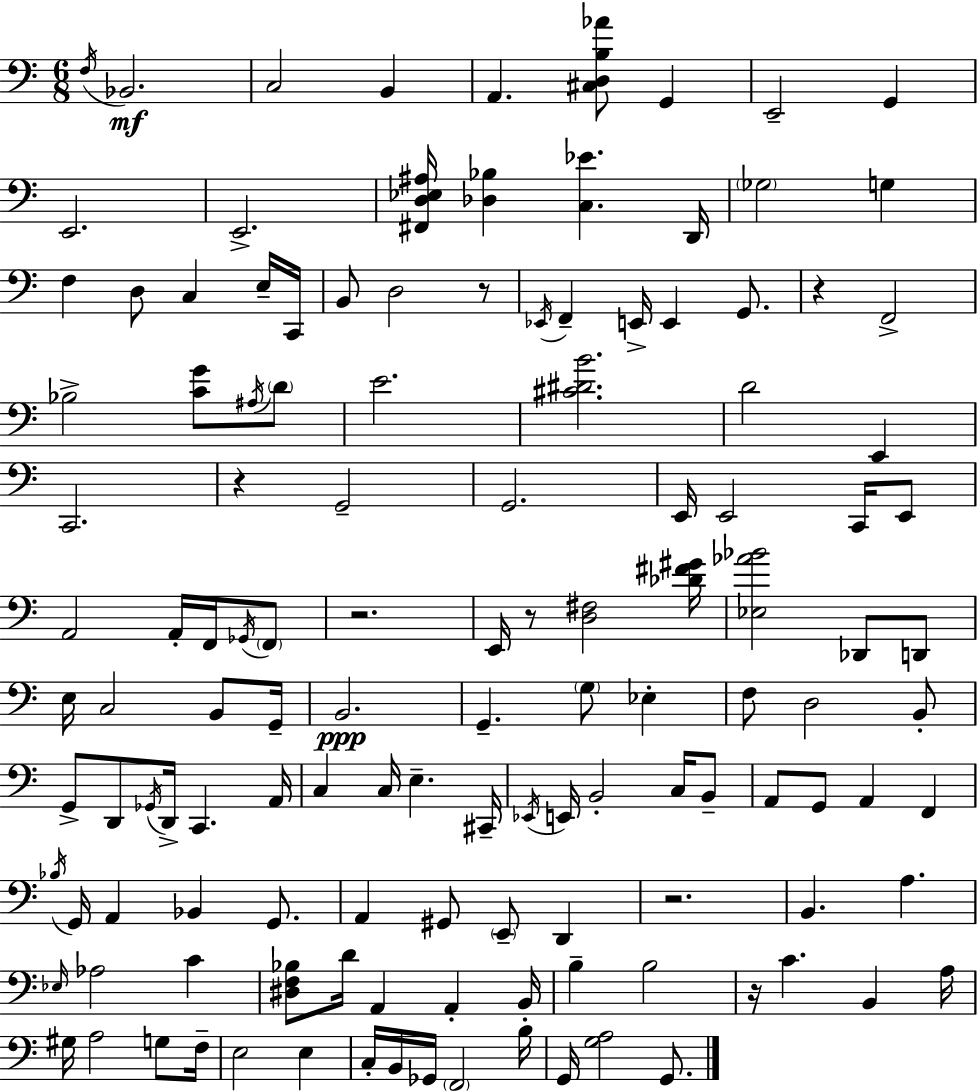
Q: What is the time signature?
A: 6/8